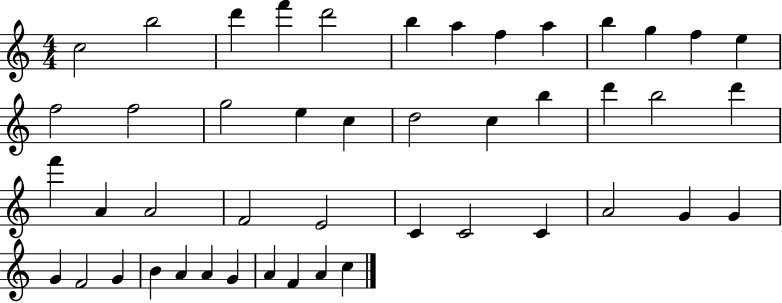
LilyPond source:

{
  \clef treble
  \numericTimeSignature
  \time 4/4
  \key c \major
  c''2 b''2 | d'''4 f'''4 d'''2 | b''4 a''4 f''4 a''4 | b''4 g''4 f''4 e''4 | \break f''2 f''2 | g''2 e''4 c''4 | d''2 c''4 b''4 | d'''4 b''2 d'''4 | \break f'''4 a'4 a'2 | f'2 e'2 | c'4 c'2 c'4 | a'2 g'4 g'4 | \break g'4 f'2 g'4 | b'4 a'4 a'4 g'4 | a'4 f'4 a'4 c''4 | \bar "|."
}